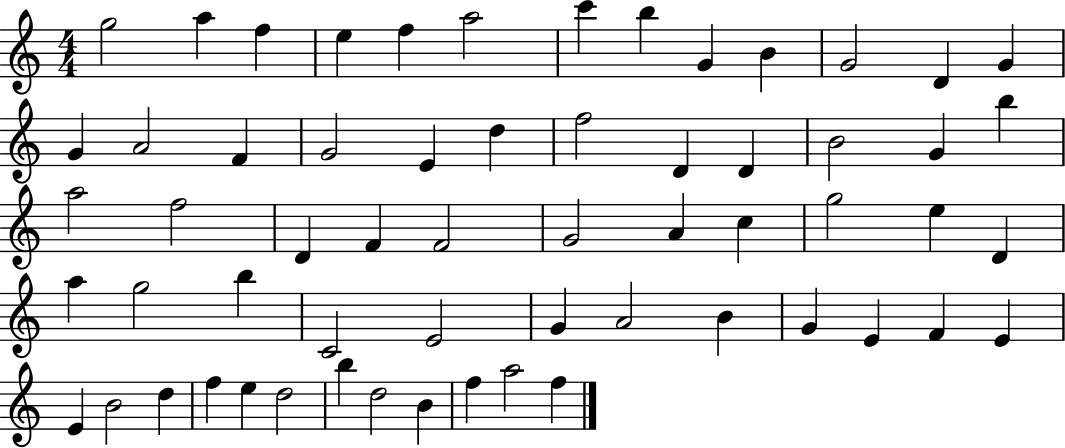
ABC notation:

X:1
T:
M:4/4
L:1/8
K:C
g4 a2 f2 | e2 f2 a4 | c'2 b2 G2 B2 | G4 D2 G2 |
G2 A4 F2 | G4 E2 d2 | f4 D2 D2 | B4 G2 b2 |
a4 f4 | D2 F2 F4 | G4 A2 c2 | g4 e2 D2 |
a2 g4 b2 | C4 E4 | G2 A4 B2 | G2 E2 F2 E2 |
E2 B4 d2 | f2 e2 d4 | b2 d4 B2 | f2 a4 f2 |]